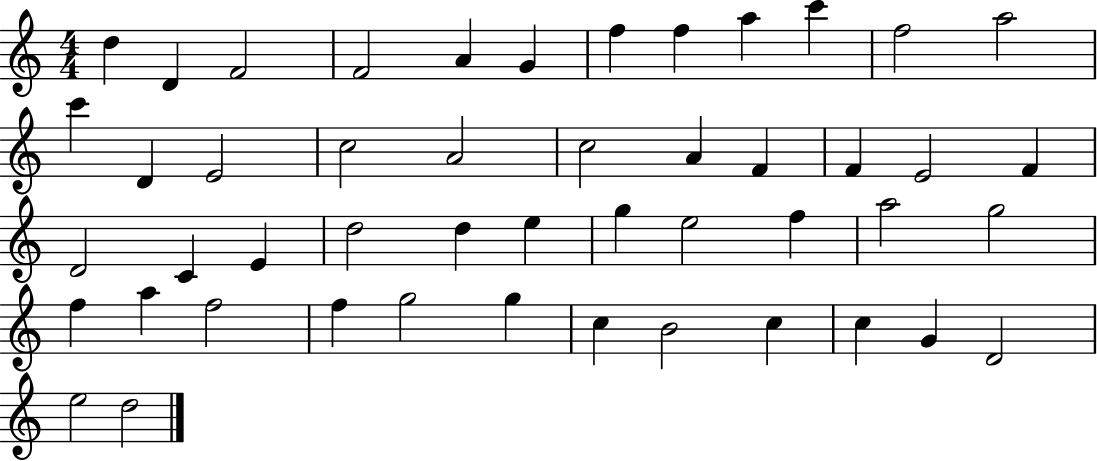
{
  \clef treble
  \numericTimeSignature
  \time 4/4
  \key c \major
  d''4 d'4 f'2 | f'2 a'4 g'4 | f''4 f''4 a''4 c'''4 | f''2 a''2 | \break c'''4 d'4 e'2 | c''2 a'2 | c''2 a'4 f'4 | f'4 e'2 f'4 | \break d'2 c'4 e'4 | d''2 d''4 e''4 | g''4 e''2 f''4 | a''2 g''2 | \break f''4 a''4 f''2 | f''4 g''2 g''4 | c''4 b'2 c''4 | c''4 g'4 d'2 | \break e''2 d''2 | \bar "|."
}